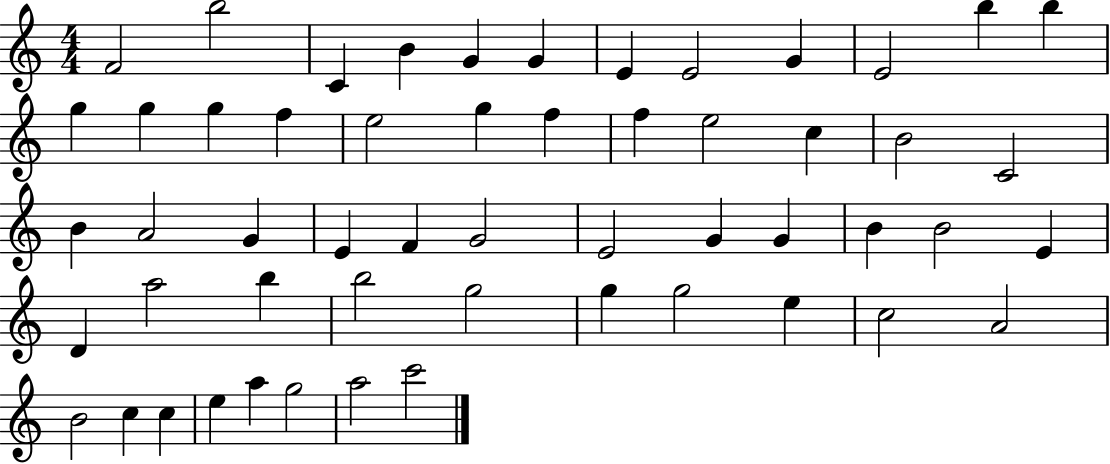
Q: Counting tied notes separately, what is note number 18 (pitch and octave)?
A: G5